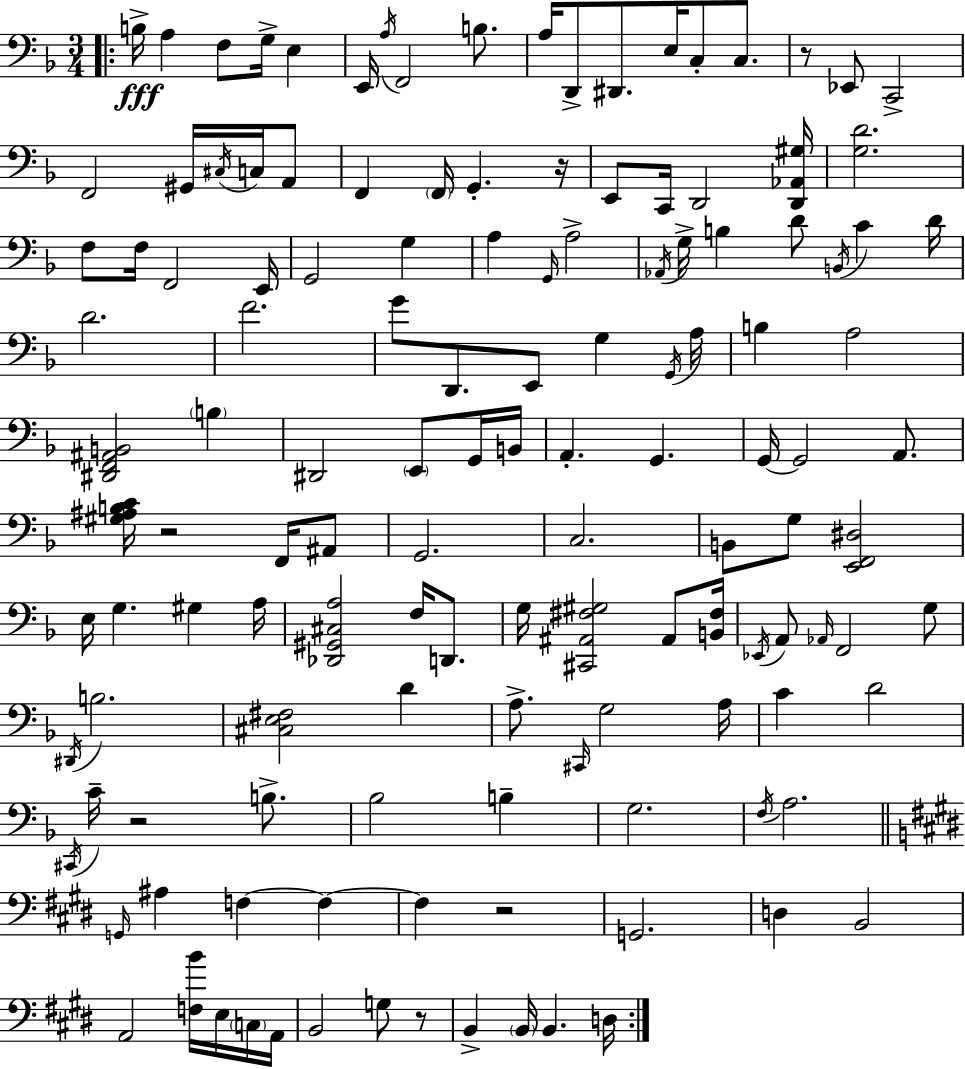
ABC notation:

X:1
T:
M:3/4
L:1/8
K:F clef=bass
|: !fff!!accent!=B,/2 A,2 F, !accent!G,/2 E,2 | E,,/2 {/A,/2} F,,4 =B,3/2 | A,/2 !accent!D,, ^D,,3/2 E,/2 .C, C,3/2 | z _E,, !accent!C,,4 |
F,,4 ^G,,/2 {/^C,/2} =C,/2 A,, | F,,2 F,,/2 .G,,3 z/2 | E,, C,,/2 D,,4 [D,,_A,,^G,]/2 | [G,D]6 |
F, F,/2 F,,4 E,,/2 | G,,4 G,2 | A,2 {G,,/2} !accent!A,4 | {/_A,,/2} !accent!G,/2 =B,2 D {/=B,,/2} C2 D/2 |
D6 | F6 | G D,,3/2 E,, G,2 {/G,,/2} A,/2 | =B,2 A,4 |
[^D,,F,,^A,,=B,,]4 =B,2 | ^D,,4 E,, G,,/2 =B,,/2 | .A,,3 G,,3 | G,,/2- G,,4 A,,3/2 |
[^G,^A,=B,C]/2 z4 F,,/2 ^A,, | G,,6 | C,6 | =B,, G, [E,,F,,^D,]4 |
E,/2 G,3 ^G,2 A,/2 | [_D,,^G,,^C,A,]4 F,/2 =D,,3/2 | G,/2 [^C,,^A,,^F,^G,]4 ^A,, [=B,,^F,]/2 | {/_E,,/2} A,, {_A,,/2} F,,4 G, |
{/^D,,/2} =B,6 | [^C,E,^F,]4 D2 | !accent!A,3/2 {^C,,/2} G,4 A,/2 | C2 D4 |
{/^C,,/2} !tenuto!=C/2 z4 !accent!=B,3/2 | B,4 !tenuto!=B,2 | G,6 | {/F,/2} A,6 ||
K:E clef=bass
{=G,,/2} ^A,2 =F,2- =F,2- | =F,2 z4 | =G,,6 | =D,2 B,,4 |
A,,4 [=F,B]/2 E,/2 =C,/2 A,,/2 | B,,4 =G, z | !accent!B,,2 B,,/2 B,,3 =D,/2 :|